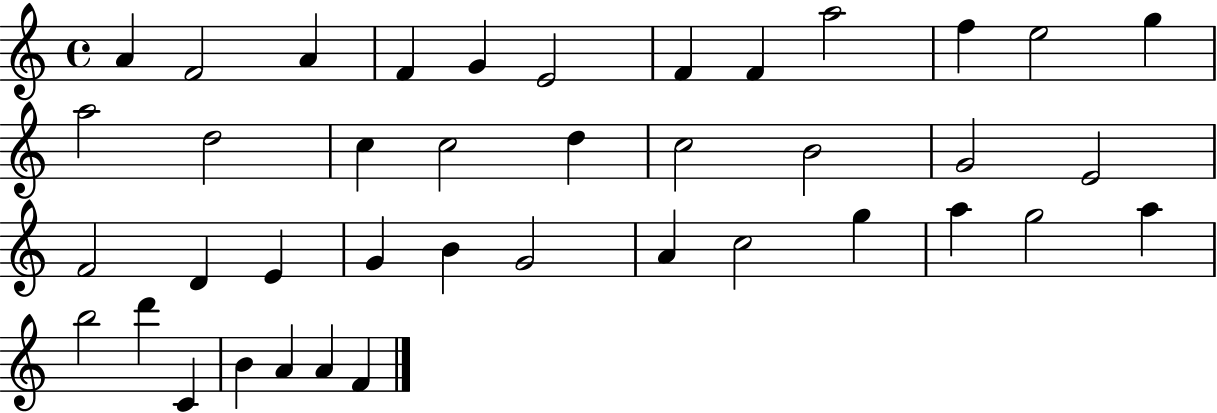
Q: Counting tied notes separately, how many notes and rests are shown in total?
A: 40